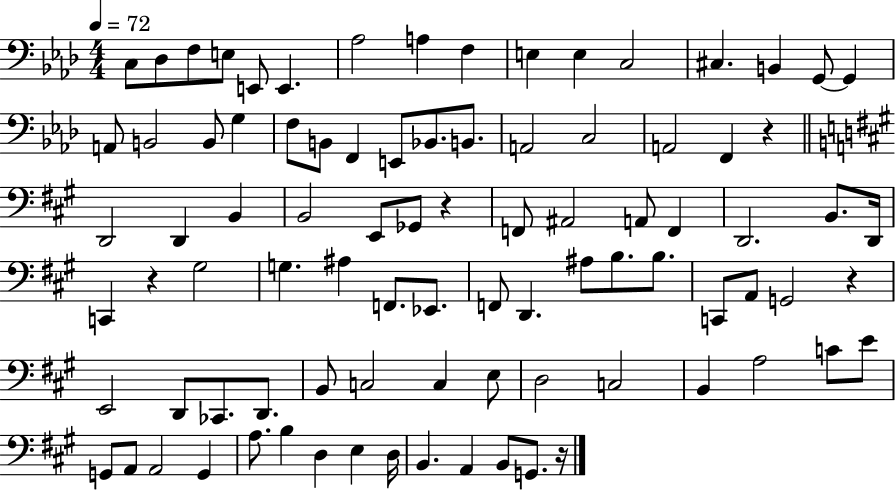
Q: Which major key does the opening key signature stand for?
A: Ab major